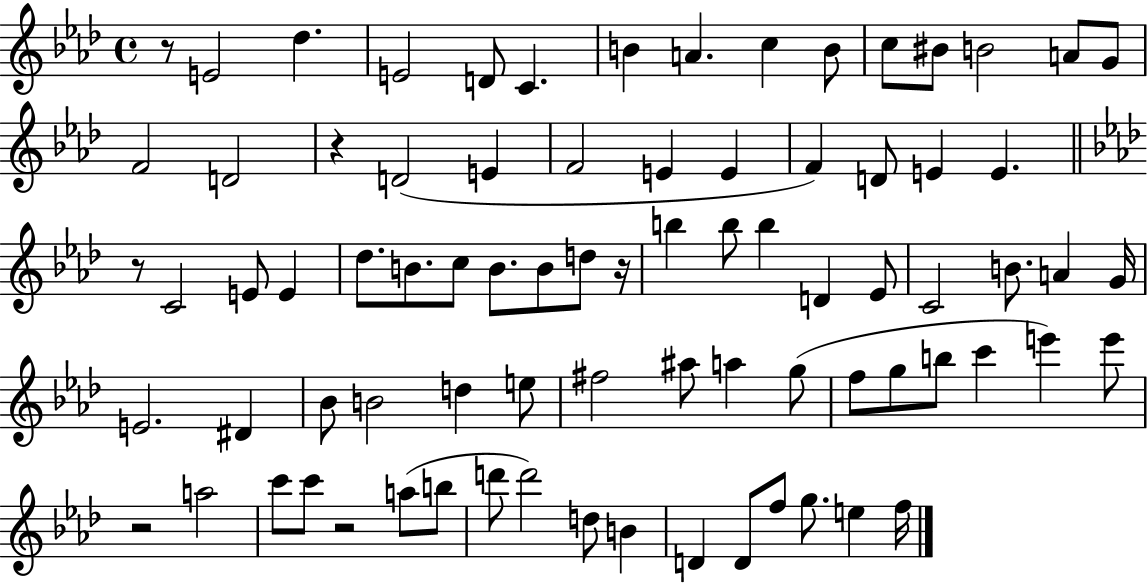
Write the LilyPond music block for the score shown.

{
  \clef treble
  \time 4/4
  \defaultTimeSignature
  \key aes \major
  r8 e'2 des''4. | e'2 d'8 c'4. | b'4 a'4. c''4 b'8 | c''8 bis'8 b'2 a'8 g'8 | \break f'2 d'2 | r4 d'2( e'4 | f'2 e'4 e'4 | f'4) d'8 e'4 e'4. | \break \bar "||" \break \key aes \major r8 c'2 e'8 e'4 | des''8. b'8. c''8 b'8. b'8 d''8 r16 | b''4 b''8 b''4 d'4 ees'8 | c'2 b'8. a'4 g'16 | \break e'2. dis'4 | bes'8 b'2 d''4 e''8 | fis''2 ais''8 a''4 g''8( | f''8 g''8 b''8 c'''4 e'''4) e'''8 | \break r2 a''2 | c'''8 c'''8 r2 a''8( b''8 | d'''8 d'''2) d''8 b'4 | d'4 d'8 f''8 g''8. e''4 f''16 | \break \bar "|."
}